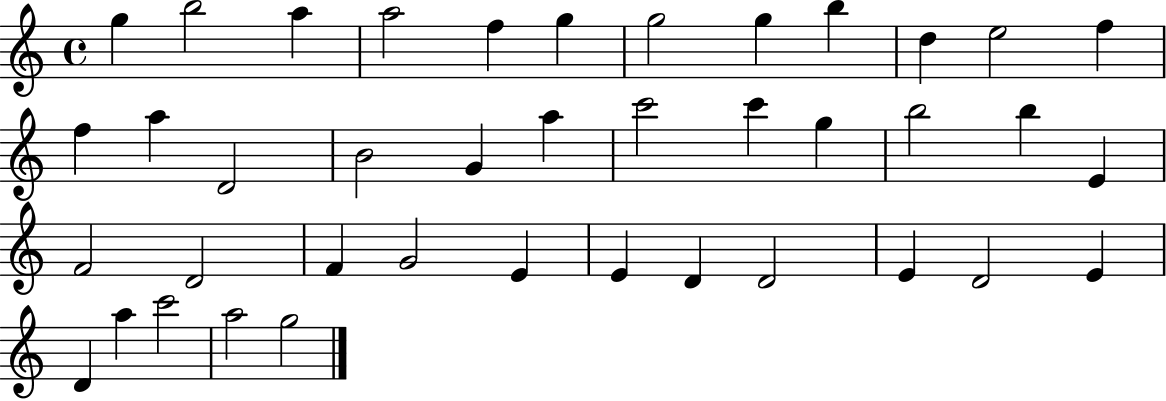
{
  \clef treble
  \time 4/4
  \defaultTimeSignature
  \key c \major
  g''4 b''2 a''4 | a''2 f''4 g''4 | g''2 g''4 b''4 | d''4 e''2 f''4 | \break f''4 a''4 d'2 | b'2 g'4 a''4 | c'''2 c'''4 g''4 | b''2 b''4 e'4 | \break f'2 d'2 | f'4 g'2 e'4 | e'4 d'4 d'2 | e'4 d'2 e'4 | \break d'4 a''4 c'''2 | a''2 g''2 | \bar "|."
}